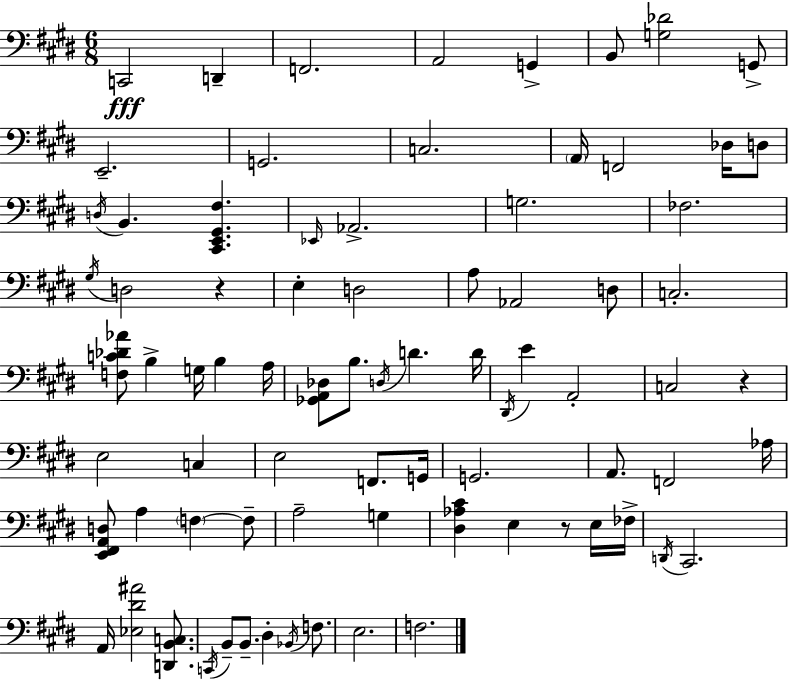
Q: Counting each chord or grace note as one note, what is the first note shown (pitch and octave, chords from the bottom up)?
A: C2